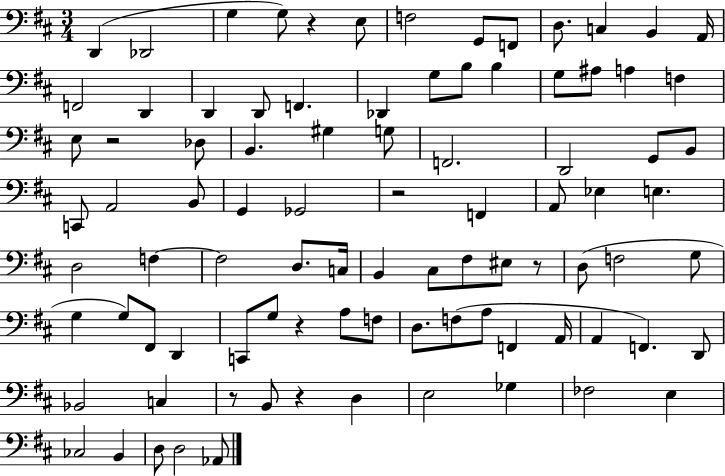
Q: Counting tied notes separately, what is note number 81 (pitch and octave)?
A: B2